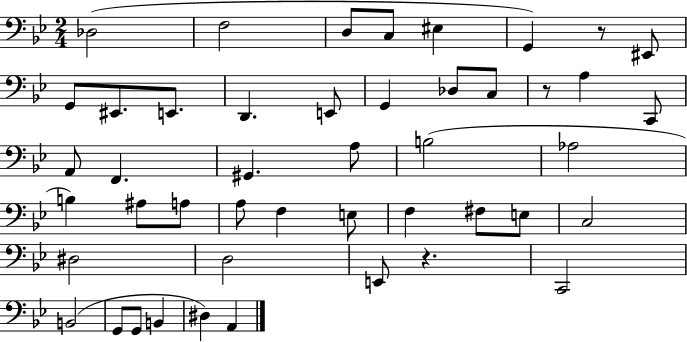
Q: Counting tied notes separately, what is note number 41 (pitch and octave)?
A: B2